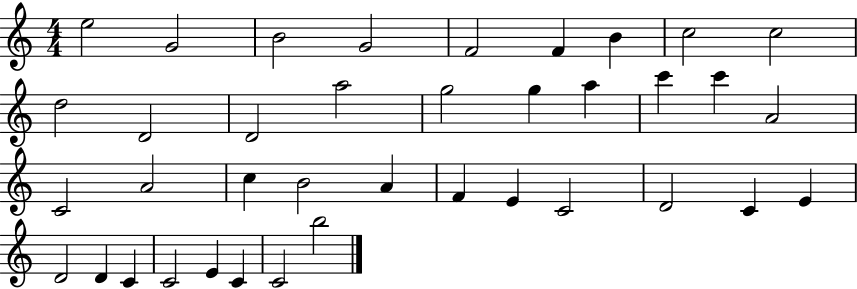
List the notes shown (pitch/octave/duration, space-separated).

E5/h G4/h B4/h G4/h F4/h F4/q B4/q C5/h C5/h D5/h D4/h D4/h A5/h G5/h G5/q A5/q C6/q C6/q A4/h C4/h A4/h C5/q B4/h A4/q F4/q E4/q C4/h D4/h C4/q E4/q D4/h D4/q C4/q C4/h E4/q C4/q C4/h B5/h